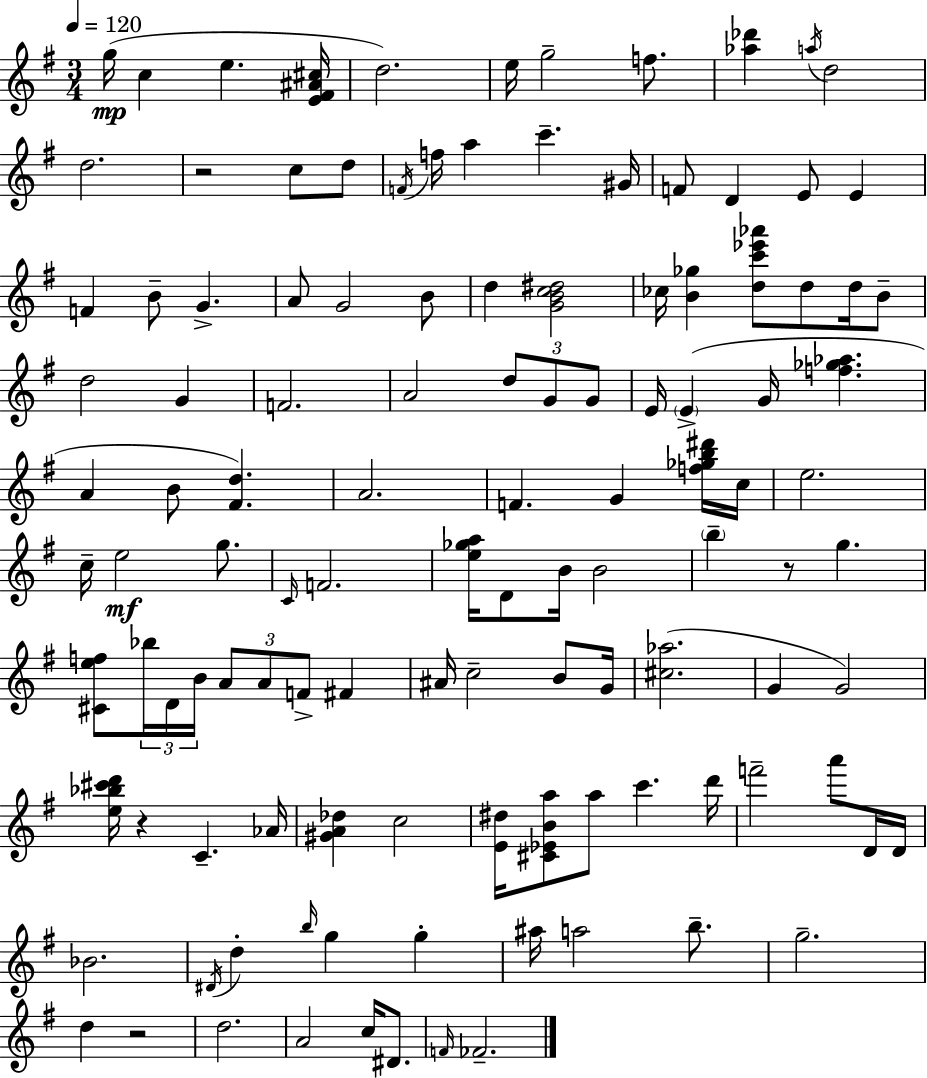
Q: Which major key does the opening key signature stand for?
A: G major